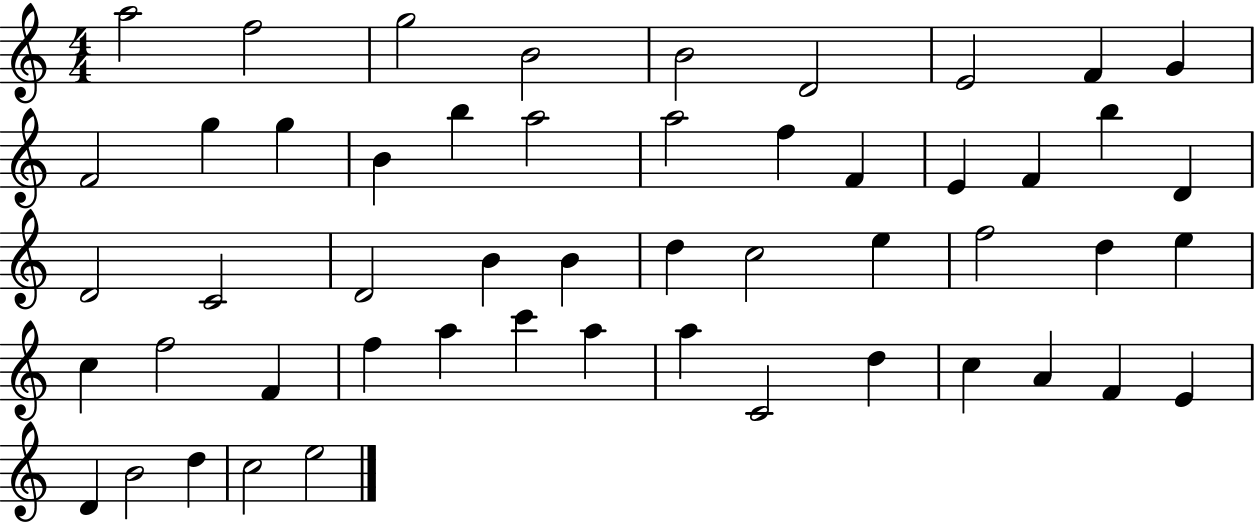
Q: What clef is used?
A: treble